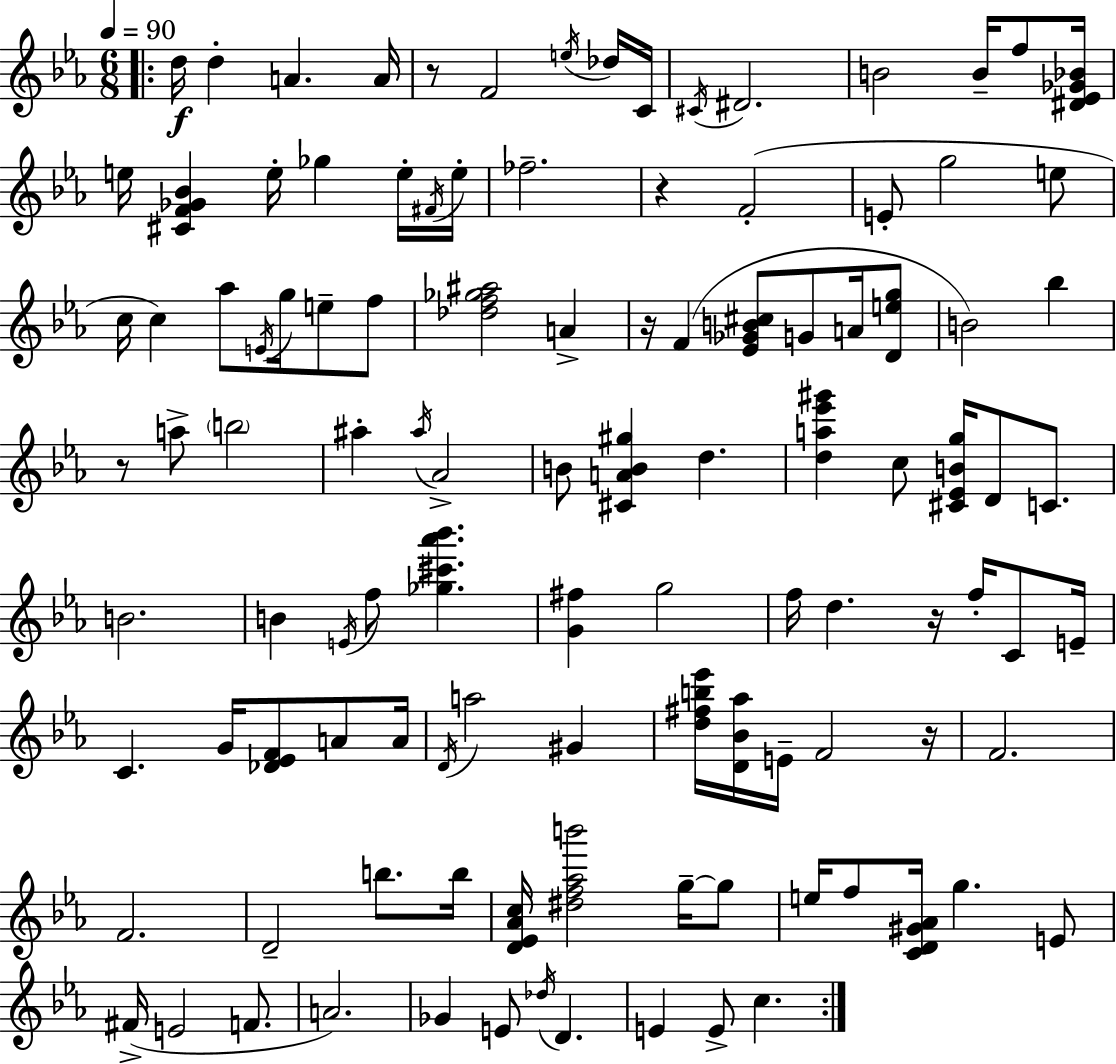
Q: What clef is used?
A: treble